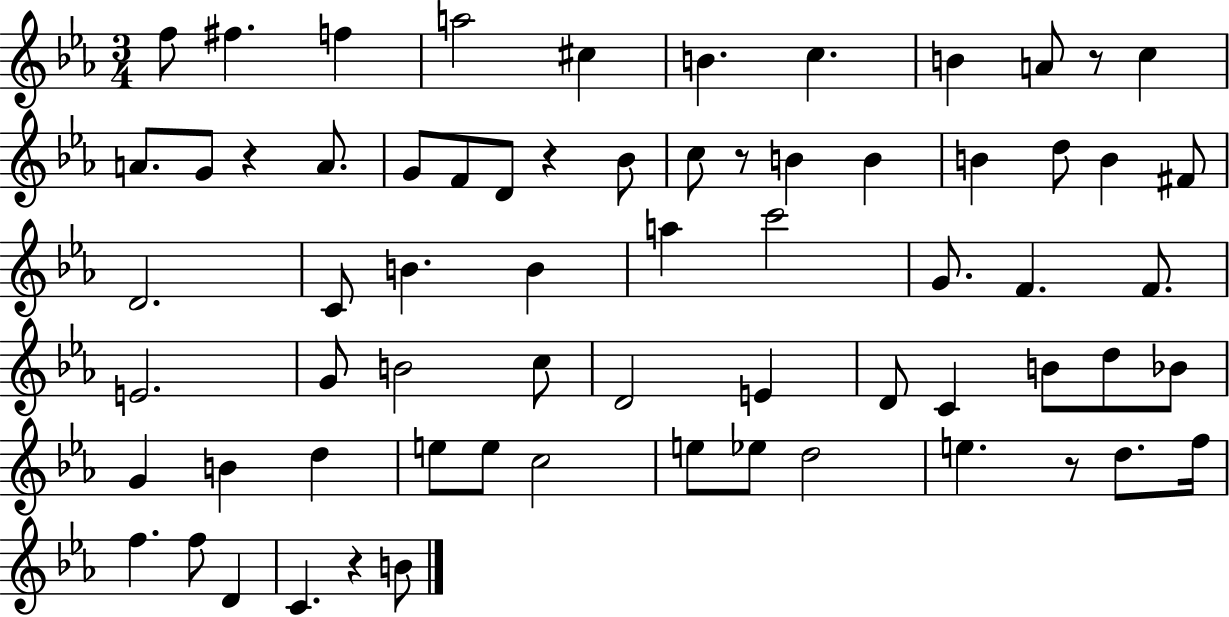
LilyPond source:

{
  \clef treble
  \numericTimeSignature
  \time 3/4
  \key ees \major
  f''8 fis''4. f''4 | a''2 cis''4 | b'4. c''4. | b'4 a'8 r8 c''4 | \break a'8. g'8 r4 a'8. | g'8 f'8 d'8 r4 bes'8 | c''8 r8 b'4 b'4 | b'4 d''8 b'4 fis'8 | \break d'2. | c'8 b'4. b'4 | a''4 c'''2 | g'8. f'4. f'8. | \break e'2. | g'8 b'2 c''8 | d'2 e'4 | d'8 c'4 b'8 d''8 bes'8 | \break g'4 b'4 d''4 | e''8 e''8 c''2 | e''8 ees''8 d''2 | e''4. r8 d''8. f''16 | \break f''4. f''8 d'4 | c'4. r4 b'8 | \bar "|."
}